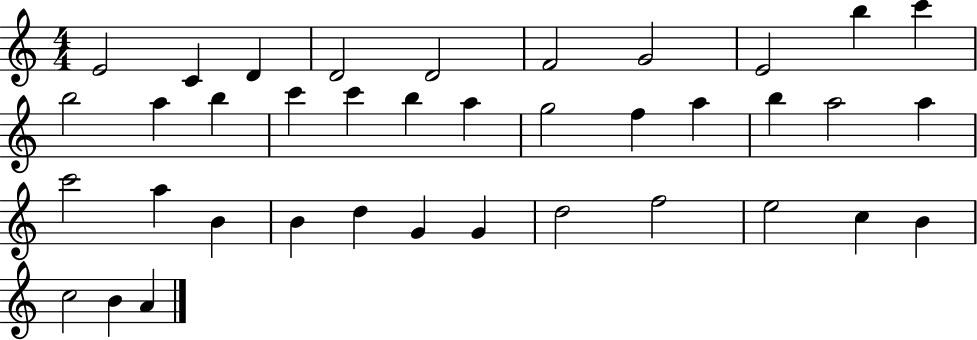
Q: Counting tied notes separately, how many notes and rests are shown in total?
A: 38